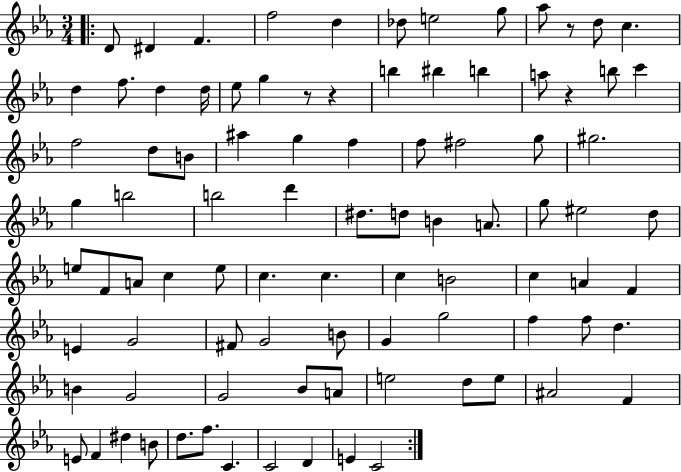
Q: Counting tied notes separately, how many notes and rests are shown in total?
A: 91